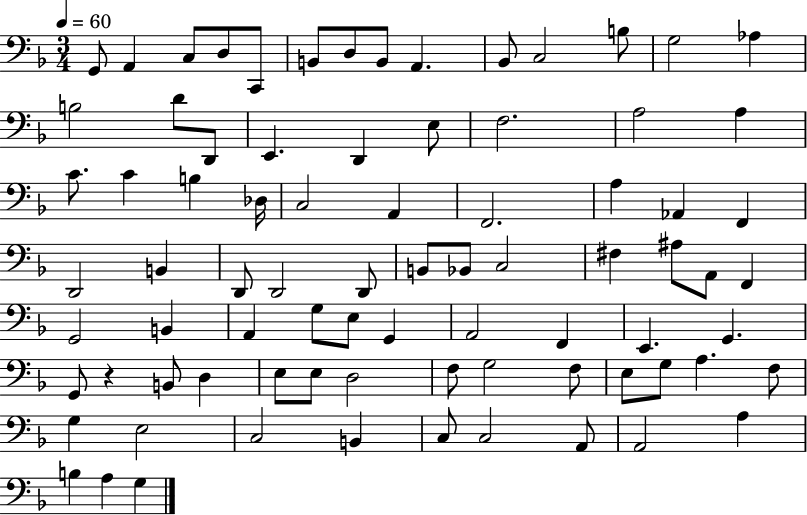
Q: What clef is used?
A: bass